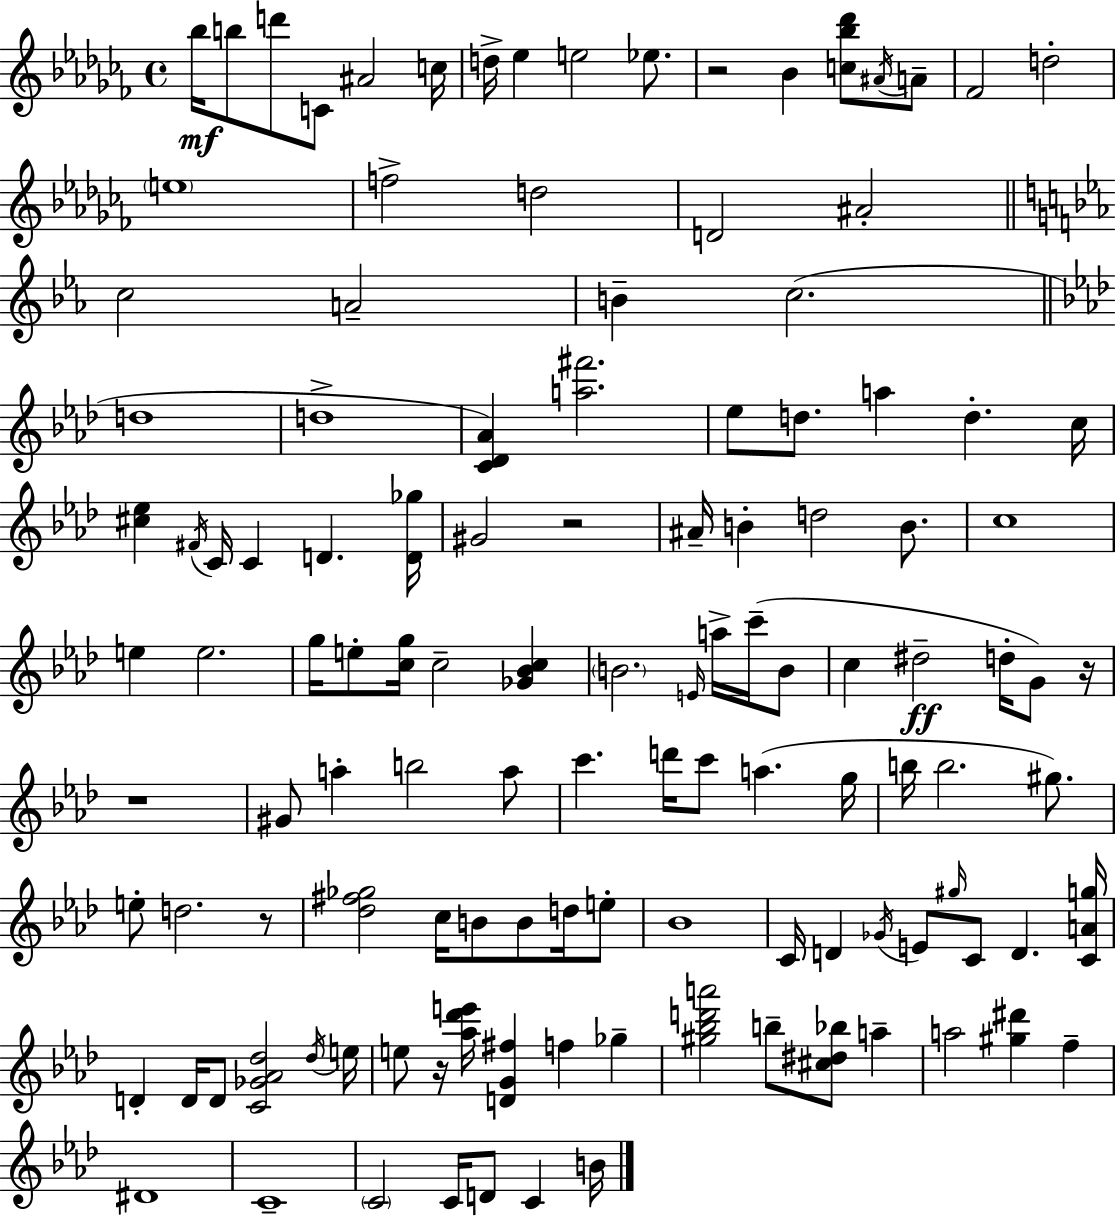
X:1
T:
M:C
L:1/8
K:Abm
!mf!b/2 =b =d' =C ^A4 =c/2 | !accent!=d/2 e2 =e4 _e3/2 | z4 B2 [=cbd'] {/^A/2} !tenuto!=A | F4 .=d4 |
=e8 | !accent!=f4 =d4 | =D4 .^A4 ||
K:Eb
c4 !tenuto!=A4 | !tenuto!=B2 (c6 ||
K:Fm
=d8 | !accent!=d8 | [CDA]2) [=a^f']6 | e =d3/2 =a2 .=d3 c/2 |
[^ce]2 {/^F/2} =C/2 =C2 =D3 [=D_g]/2 | ^G4 z4 | !tenuto!^A/2 .=B2 =d4 =B3/2 | c8 |
=e2 =e6 | g/2 .=e [cg]/2 !tenuto!c4 [_GBc]2 | =B6 {=E/2} !accent!=a/2 (!tenuto!c'/2 =B | c2 !ff!!tenuto!^d4 .=d/2 G) z/2 |
z8 | ^G .=a2 =b4 =a | c'3 =d'/2 c' (=a3 g/2 | =b/2 =b6 ^g3/2) |
.=e =d6 z | [d^f_g]4 c/2 =B =B =d/2 .=e | B8 | C/2 =D2 {/_G/2} =E {^g/2} C =D3 [C=A=g]/2 |
.=D2 =D/2 =D [C_GA_d]4 {/_d/2} =e/2 | =e z/2 [ad'=e']/2 [=DG^f]2 =f2 !tenuto!_g2 | [^gb=d'=a']4 !tenuto!=b [^c^d_b] !tenuto!=a2 | =a4 [^g^d']2 !tenuto!f2 |
^D8 | !tenuto!C8 | C4 C/2 =D C2 =B/2 |]